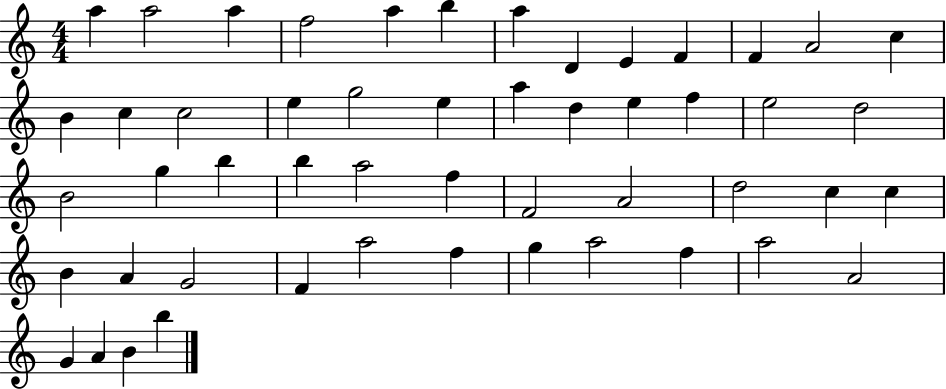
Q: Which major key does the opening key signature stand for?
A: C major